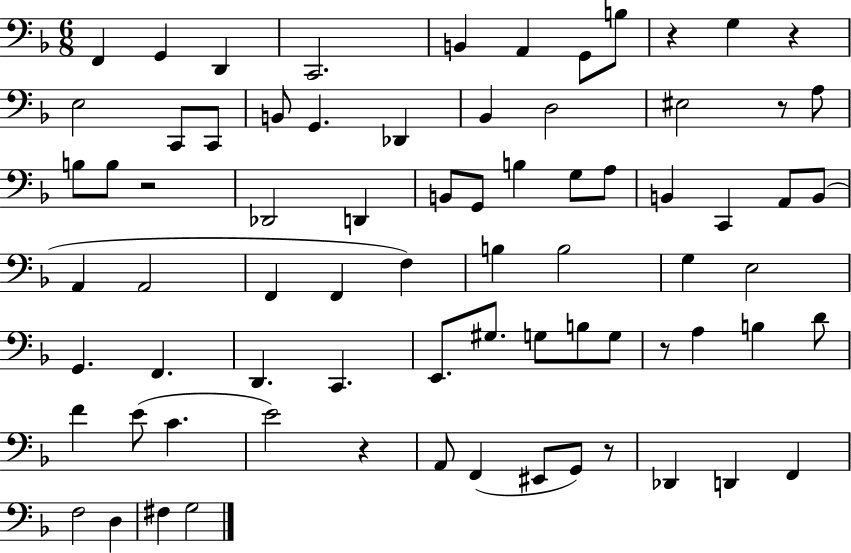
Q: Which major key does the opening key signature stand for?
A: F major